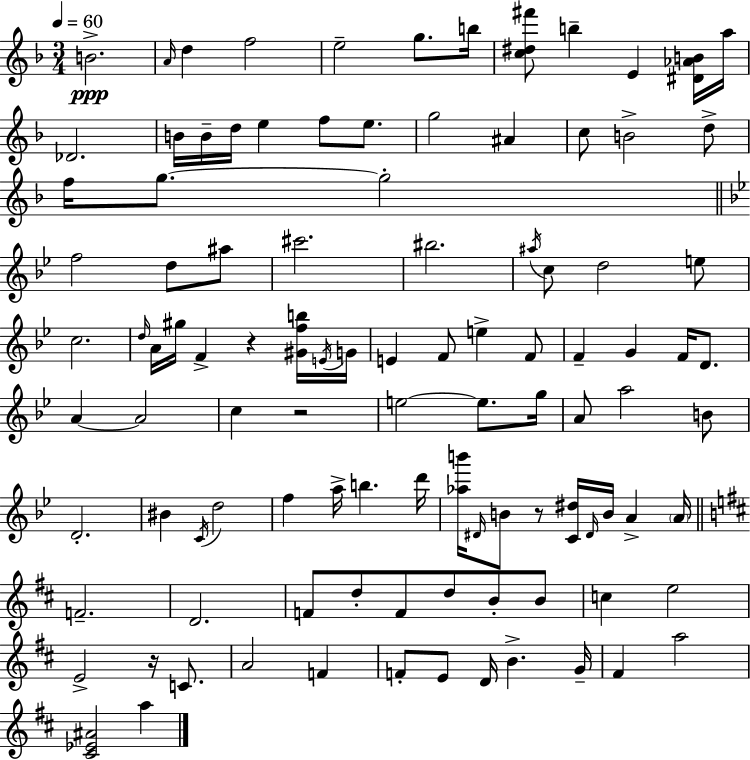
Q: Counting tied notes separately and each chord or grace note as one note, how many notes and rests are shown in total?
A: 104